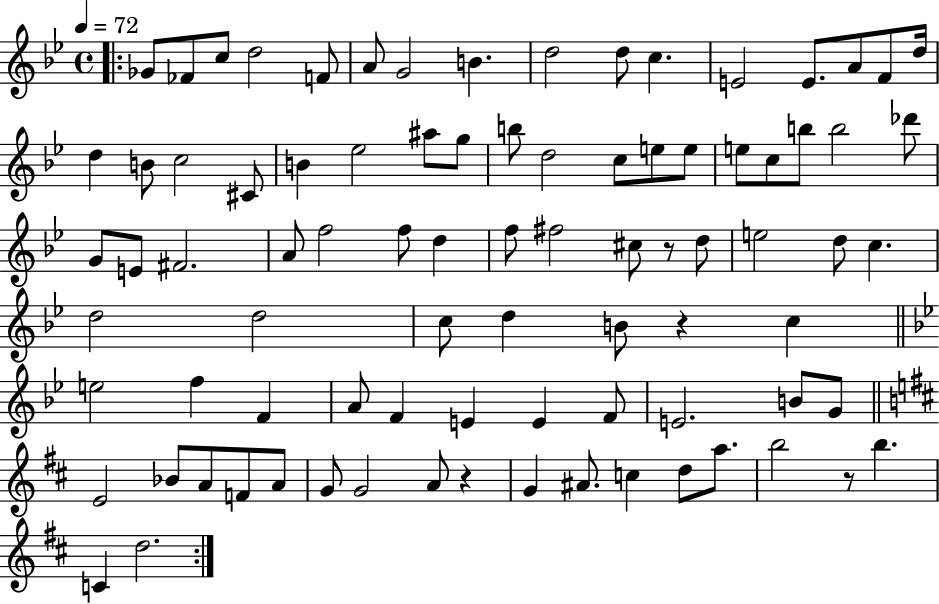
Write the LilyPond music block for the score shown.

{
  \clef treble
  \time 4/4
  \defaultTimeSignature
  \key bes \major
  \tempo 4 = 72
  \repeat volta 2 { \bar ".|:" ges'8 fes'8 c''8 d''2 f'8 | a'8 g'2 b'4. | d''2 d''8 c''4. | e'2 e'8. a'8 f'8 d''16 | \break d''4 b'8 c''2 cis'8 | b'4 ees''2 ais''8 g''8 | b''8 d''2 c''8 e''8 e''8 | e''8 c''8 b''8 b''2 des'''8 | \break g'8 e'8 fis'2. | a'8 f''2 f''8 d''4 | f''8 fis''2 cis''8 r8 d''8 | e''2 d''8 c''4. | \break d''2 d''2 | c''8 d''4 b'8 r4 c''4 | \bar "||" \break \key bes \major e''2 f''4 f'4 | a'8 f'4 e'4 e'4 f'8 | e'2. b'8 g'8 | \bar "||" \break \key d \major e'2 bes'8 a'8 f'8 a'8 | g'8 g'2 a'8 r4 | g'4 ais'8. c''4 d''8 a''8. | b''2 r8 b''4. | \break c'4 d''2. | }
}